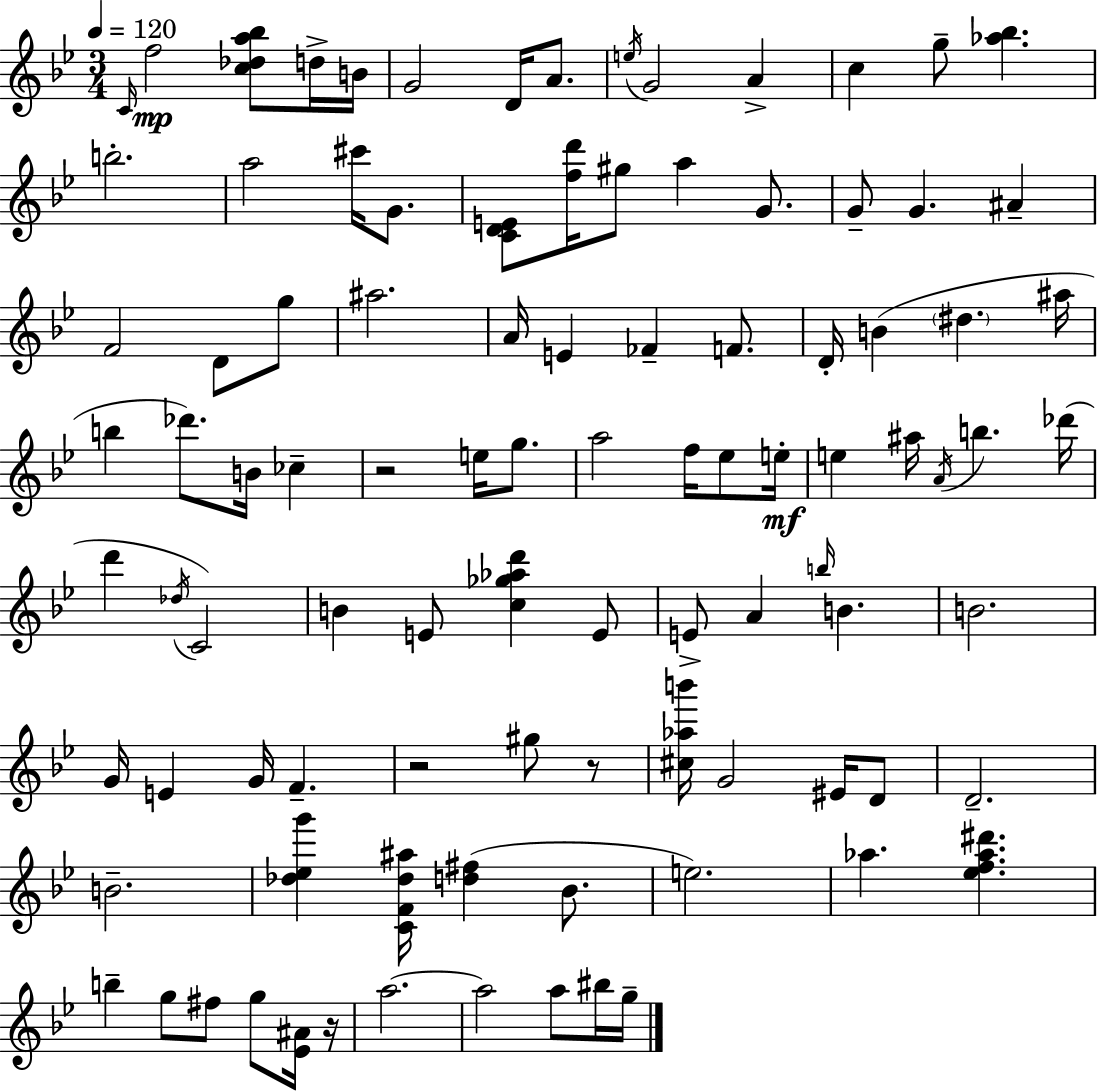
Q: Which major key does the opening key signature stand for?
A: Bb major